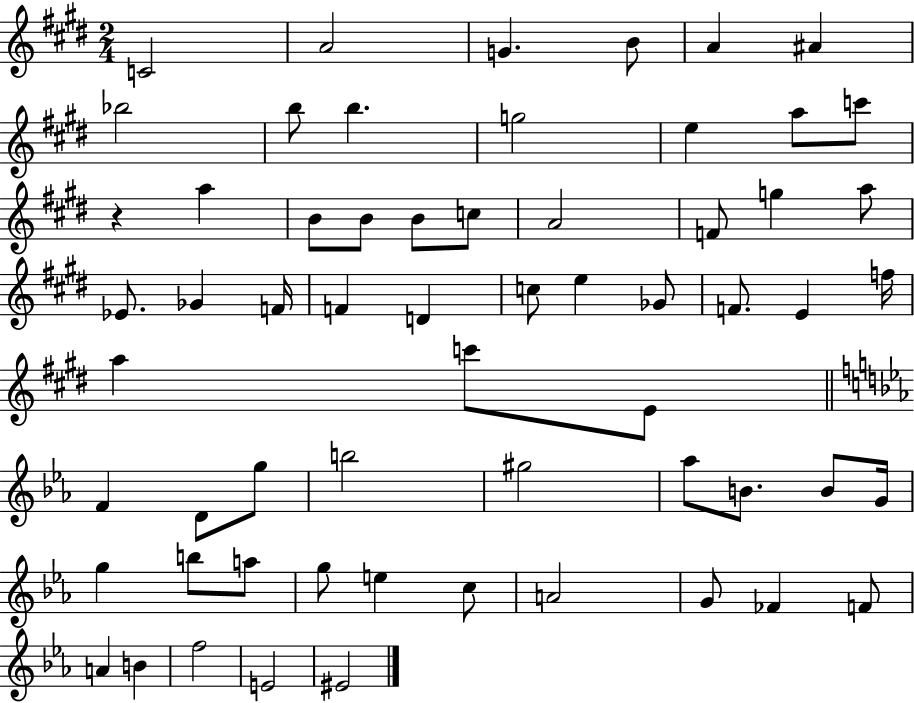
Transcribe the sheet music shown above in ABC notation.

X:1
T:
M:2/4
L:1/8
K:E
=C4 | A4 | =G3 B | A2 ^A2 |
_b4 | b b3 | =g4 | e2 a =c' |
z2 a2 | B B B =c | A4 | =F =g2 a |
_E3/2 _G2 =F/2 | =F2 =D2 | =c e2 _G | =F3/2 E2 =f/2 |
a2 =c' E ||
K:Cm
F2 D g | =b4 | ^g4 | a =B3/2 =B G/2 |
g2 =b =a | g =e2 c | =A4 | G _F2 =F |
=A2 =B2 | f4 | =E4 | ^E4 |]